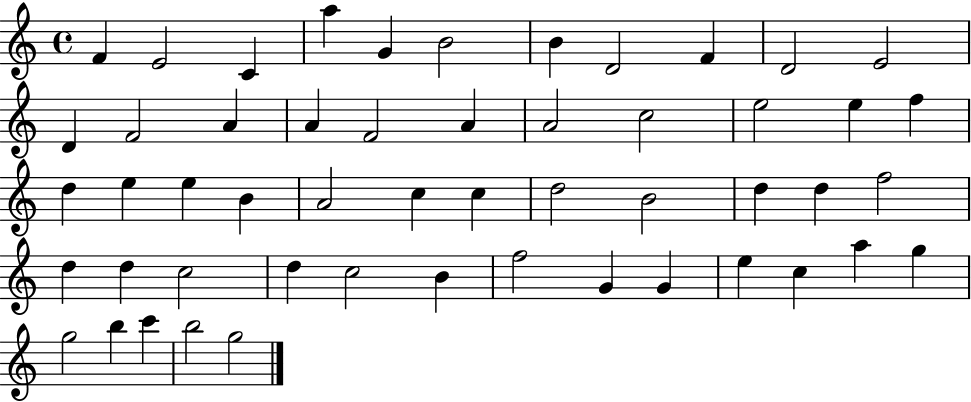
F4/q E4/h C4/q A5/q G4/q B4/h B4/q D4/h F4/q D4/h E4/h D4/q F4/h A4/q A4/q F4/h A4/q A4/h C5/h E5/h E5/q F5/q D5/q E5/q E5/q B4/q A4/h C5/q C5/q D5/h B4/h D5/q D5/q F5/h D5/q D5/q C5/h D5/q C5/h B4/q F5/h G4/q G4/q E5/q C5/q A5/q G5/q G5/h B5/q C6/q B5/h G5/h